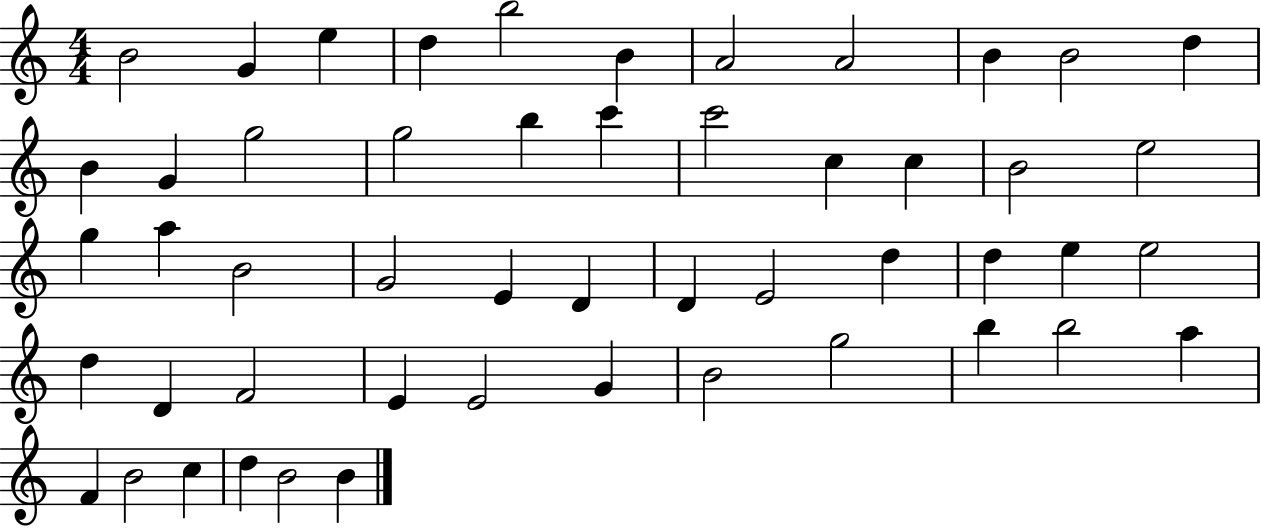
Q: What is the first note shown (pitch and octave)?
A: B4